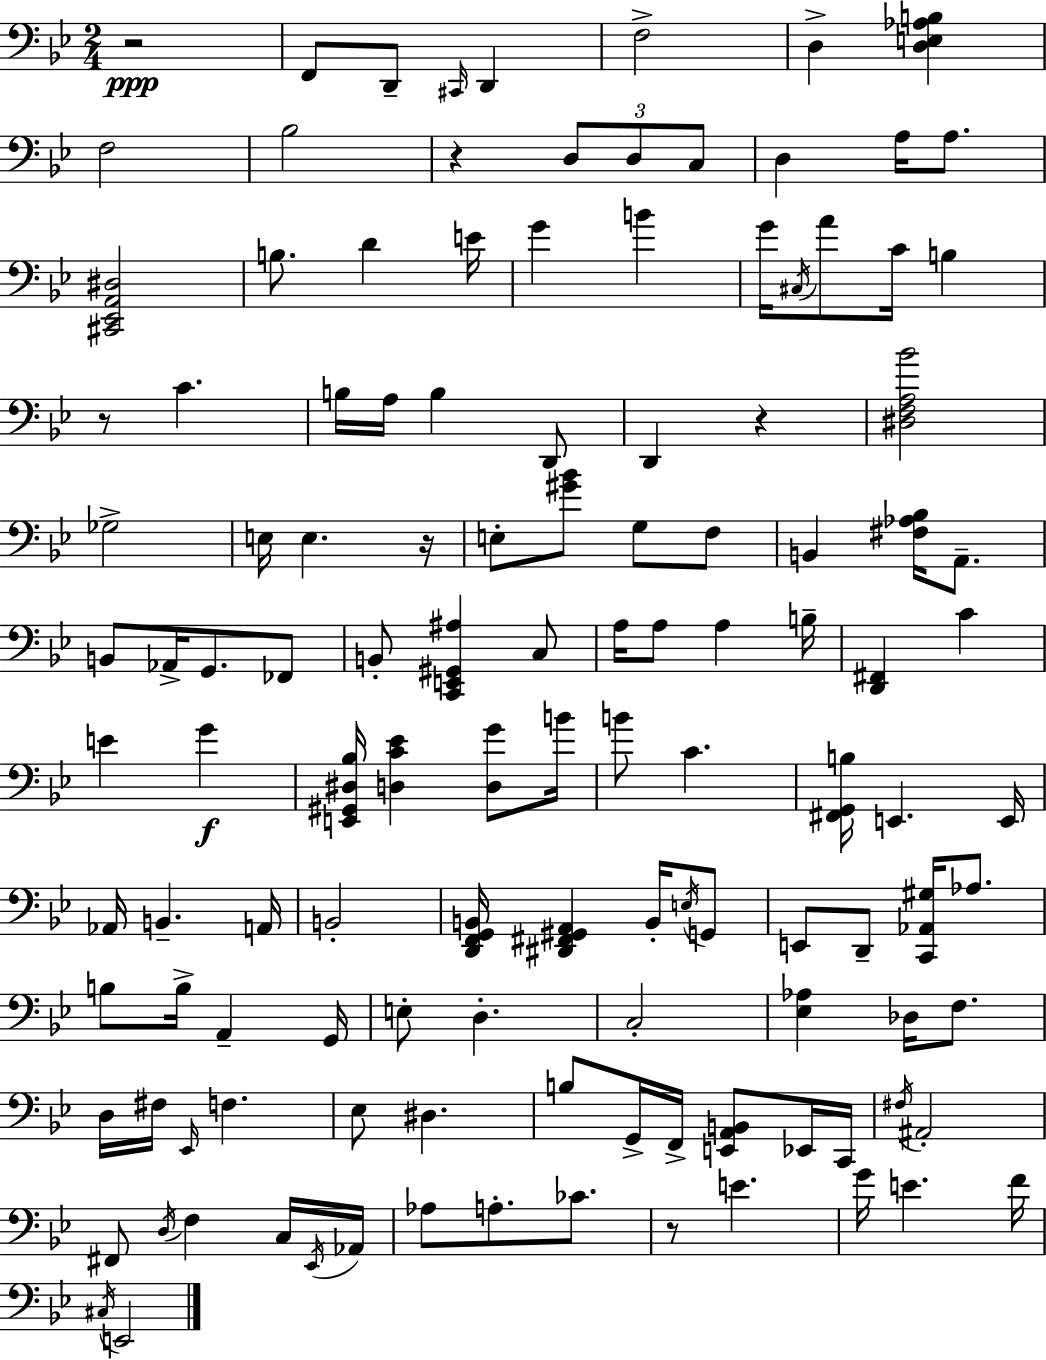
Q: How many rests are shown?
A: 6